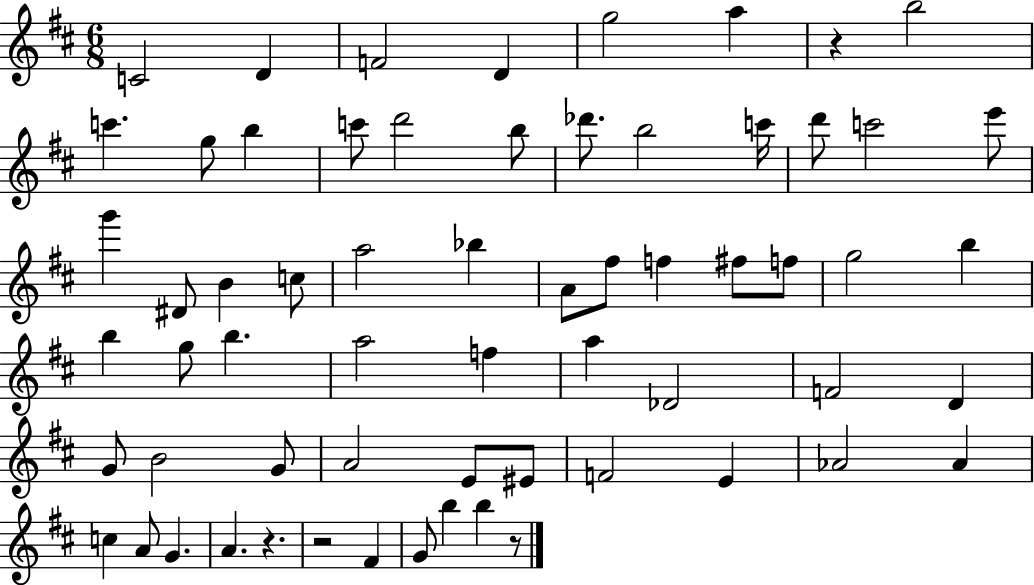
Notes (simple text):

C4/h D4/q F4/h D4/q G5/h A5/q R/q B5/h C6/q. G5/e B5/q C6/e D6/h B5/e Db6/e. B5/h C6/s D6/e C6/h E6/e G6/q D#4/e B4/q C5/e A5/h Bb5/q A4/e F#5/e F5/q F#5/e F5/e G5/h B5/q B5/q G5/e B5/q. A5/h F5/q A5/q Db4/h F4/h D4/q G4/e B4/h G4/e A4/h E4/e E#4/e F4/h E4/q Ab4/h Ab4/q C5/q A4/e G4/q. A4/q. R/q. R/h F#4/q G4/e B5/q B5/q R/e